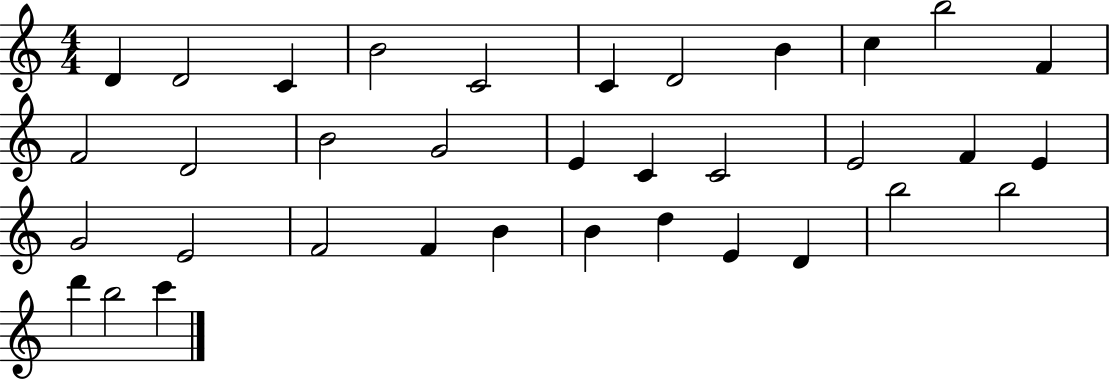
D4/q D4/h C4/q B4/h C4/h C4/q D4/h B4/q C5/q B5/h F4/q F4/h D4/h B4/h G4/h E4/q C4/q C4/h E4/h F4/q E4/q G4/h E4/h F4/h F4/q B4/q B4/q D5/q E4/q D4/q B5/h B5/h D6/q B5/h C6/q